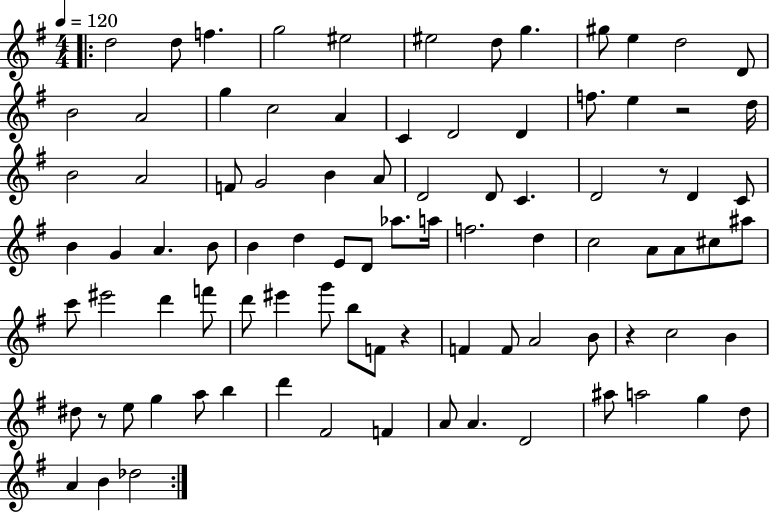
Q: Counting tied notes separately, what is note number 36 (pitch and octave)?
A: B4